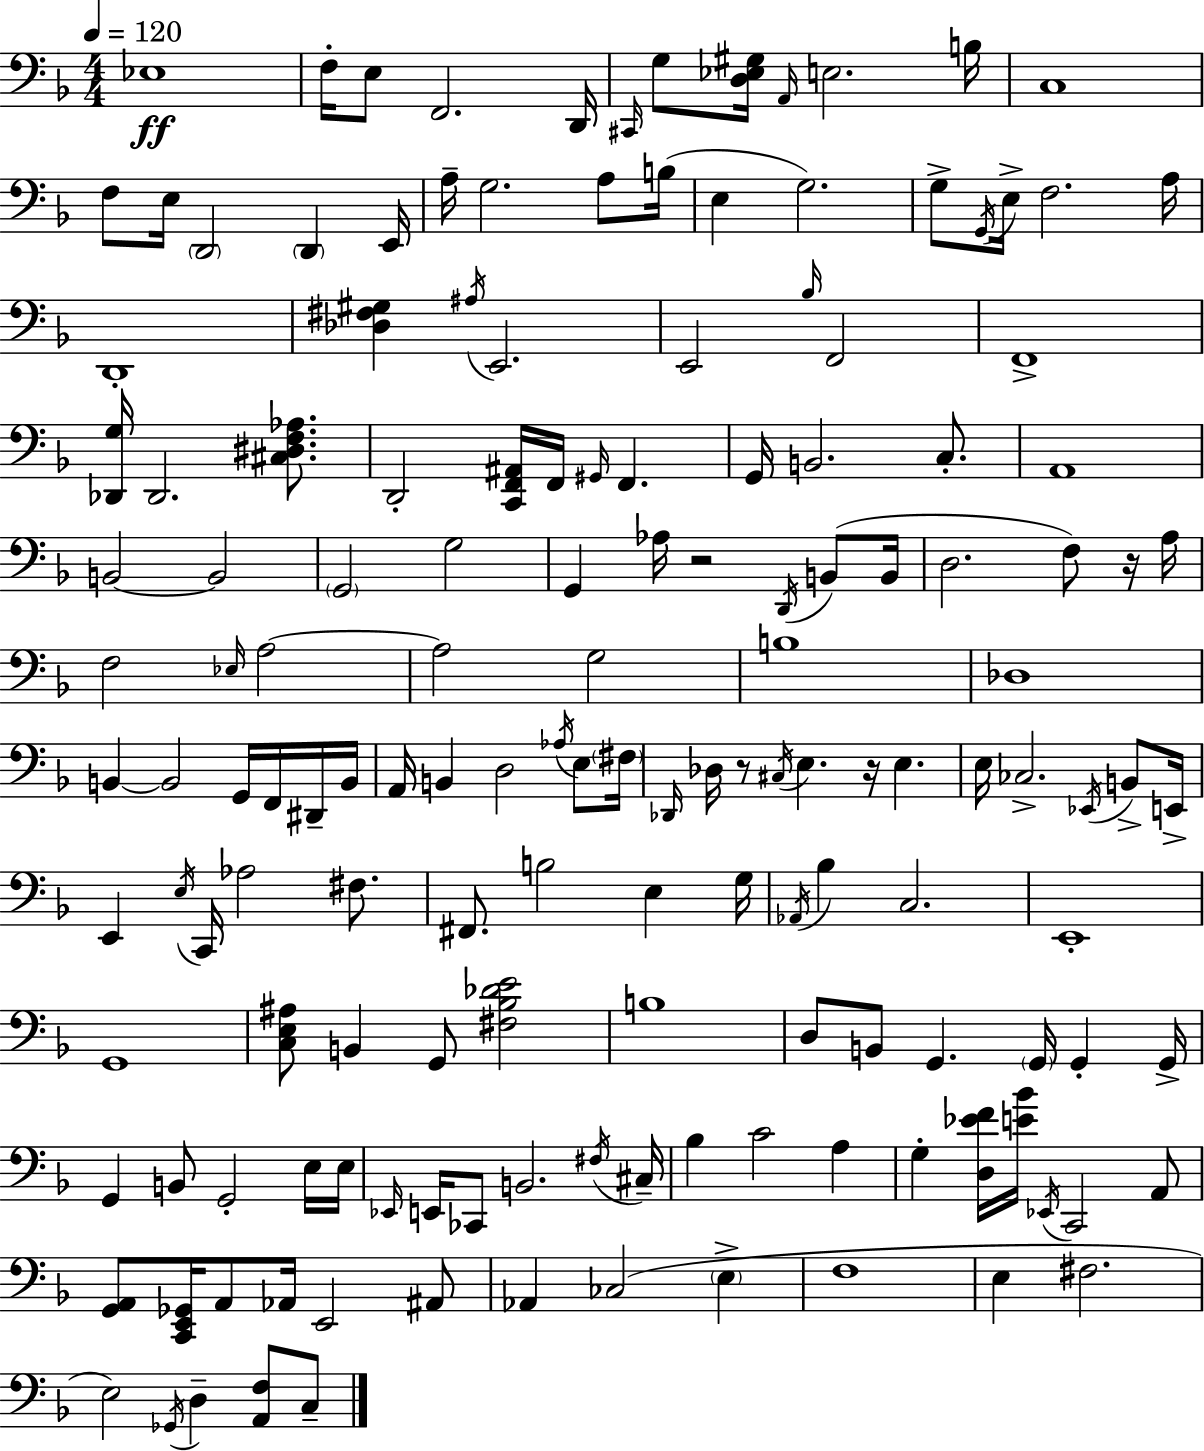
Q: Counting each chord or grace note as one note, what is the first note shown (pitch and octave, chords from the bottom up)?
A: Eb3